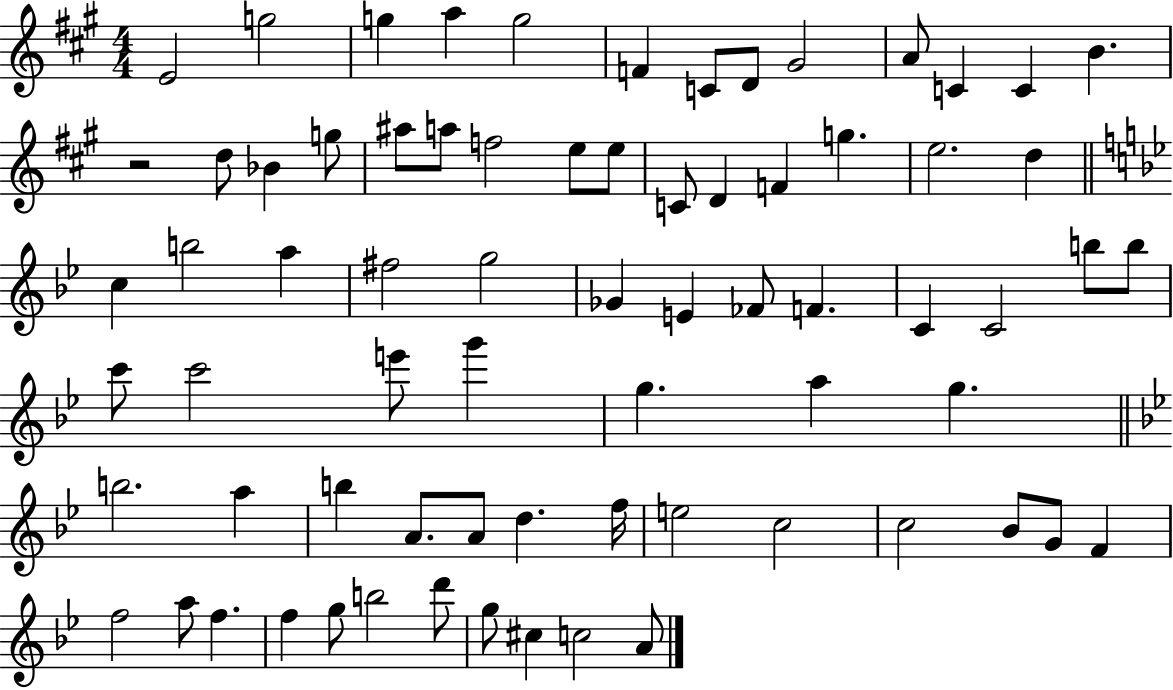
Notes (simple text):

E4/h G5/h G5/q A5/q G5/h F4/q C4/e D4/e G#4/h A4/e C4/q C4/q B4/q. R/h D5/e Bb4/q G5/e A#5/e A5/e F5/h E5/e E5/e C4/e D4/q F4/q G5/q. E5/h. D5/q C5/q B5/h A5/q F#5/h G5/h Gb4/q E4/q Fb4/e F4/q. C4/q C4/h B5/e B5/e C6/e C6/h E6/e G6/q G5/q. A5/q G5/q. B5/h. A5/q B5/q A4/e. A4/e D5/q. F5/s E5/h C5/h C5/h Bb4/e G4/e F4/q F5/h A5/e F5/q. F5/q G5/e B5/h D6/e G5/e C#5/q C5/h A4/e